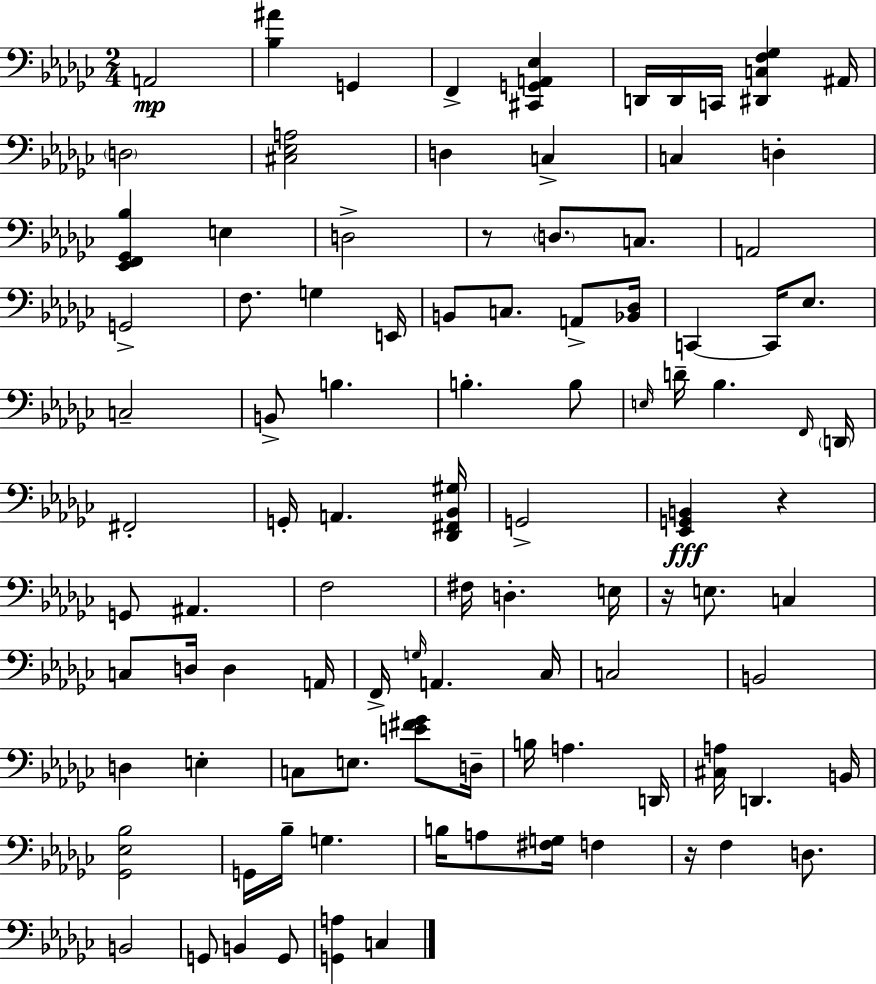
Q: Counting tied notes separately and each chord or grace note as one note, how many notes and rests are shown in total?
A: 99